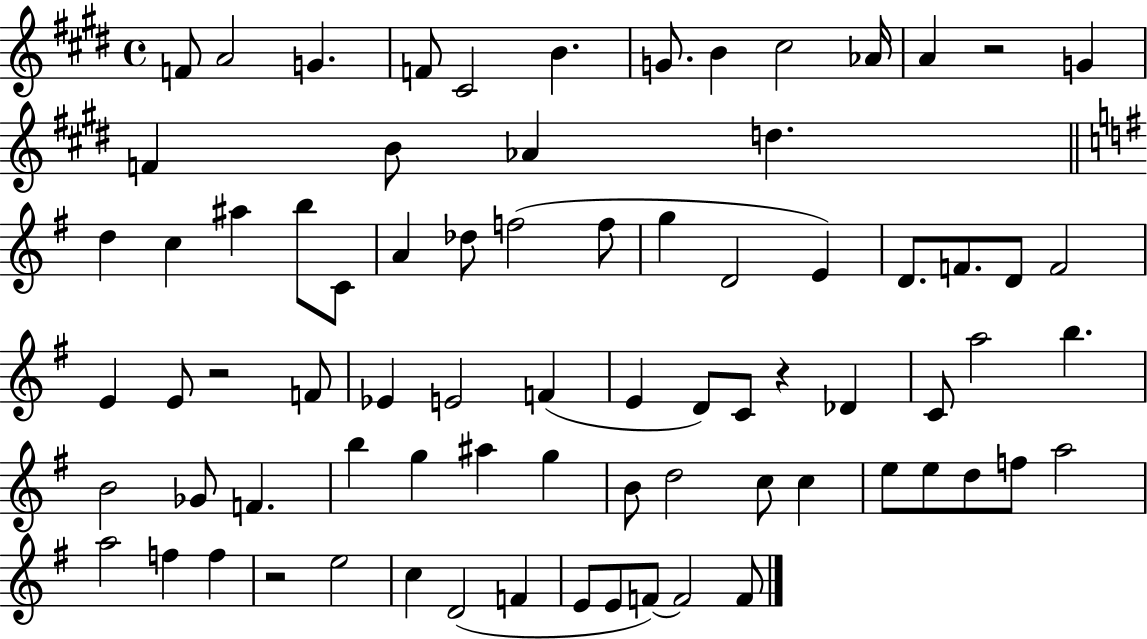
{
  \clef treble
  \time 4/4
  \defaultTimeSignature
  \key e \major
  f'8 a'2 g'4. | f'8 cis'2 b'4. | g'8. b'4 cis''2 aes'16 | a'4 r2 g'4 | \break f'4 b'8 aes'4 d''4. | \bar "||" \break \key e \minor d''4 c''4 ais''4 b''8 c'8 | a'4 des''8 f''2( f''8 | g''4 d'2 e'4) | d'8. f'8. d'8 f'2 | \break e'4 e'8 r2 f'8 | ees'4 e'2 f'4( | e'4 d'8) c'8 r4 des'4 | c'8 a''2 b''4. | \break b'2 ges'8 f'4. | b''4 g''4 ais''4 g''4 | b'8 d''2 c''8 c''4 | e''8 e''8 d''8 f''8 a''2 | \break a''2 f''4 f''4 | r2 e''2 | c''4 d'2( f'4 | e'8 e'8 f'8~) f'2 f'8 | \break \bar "|."
}